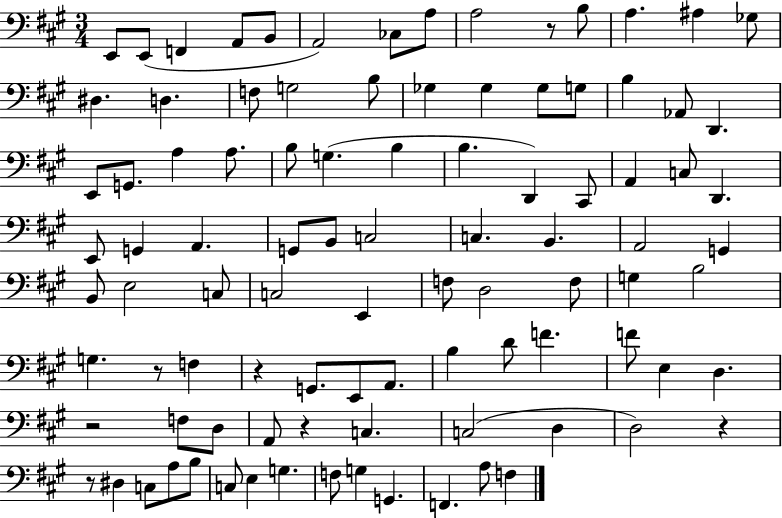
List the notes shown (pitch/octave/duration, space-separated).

E2/e E2/e F2/q A2/e B2/e A2/h Cb3/e A3/e A3/h R/e B3/e A3/q. A#3/q Gb3/e D#3/q. D3/q. F3/e G3/h B3/e Gb3/q Gb3/q Gb3/e G3/e B3/q Ab2/e D2/q. E2/e G2/e. A3/q A3/e. B3/e G3/q. B3/q B3/q. D2/q C#2/e A2/q C3/e D2/q. E2/e G2/q A2/q. G2/e B2/e C3/h C3/q. B2/q. A2/h G2/q B2/e E3/h C3/e C3/h E2/q F3/e D3/h F3/e G3/q B3/h G3/q. R/e F3/q R/q G2/e. E2/e A2/e. B3/q D4/e F4/q. F4/e E3/q D3/q. R/h F3/e D3/e A2/e R/q C3/q. C3/h D3/q D3/h R/q R/e D#3/q C3/e A3/e B3/e C3/e E3/q G3/q. F3/e G3/q G2/q. F2/q. A3/e F3/q